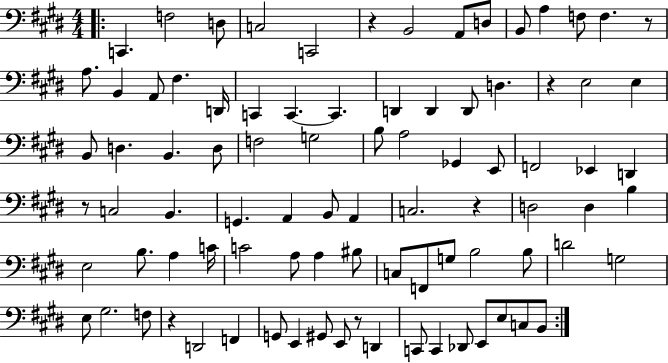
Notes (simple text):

C2/q. F3/h D3/e C3/h C2/h R/q B2/h A2/e D3/e B2/e A3/q F3/e F3/q. R/e A3/e. B2/q A2/e F#3/q. D2/s C2/q C2/q. C2/q. D2/q D2/q D2/e D3/q. R/q E3/h E3/q B2/e D3/q. B2/q. D3/e F3/h G3/h B3/e A3/h Gb2/q E2/e F2/h Eb2/q D2/q R/e C3/h B2/q. G2/q. A2/q B2/e A2/q C3/h. R/q D3/h D3/q B3/q E3/h B3/e. A3/q C4/s C4/h A3/e A3/q B#3/e C3/e F2/e G3/e B3/h B3/e D4/h G3/h E3/e G#3/h. F3/e R/q D2/h F2/q G2/e E2/q G#2/e E2/e R/e D2/q C2/e C2/q Db2/e E2/e E3/e C3/e B2/e